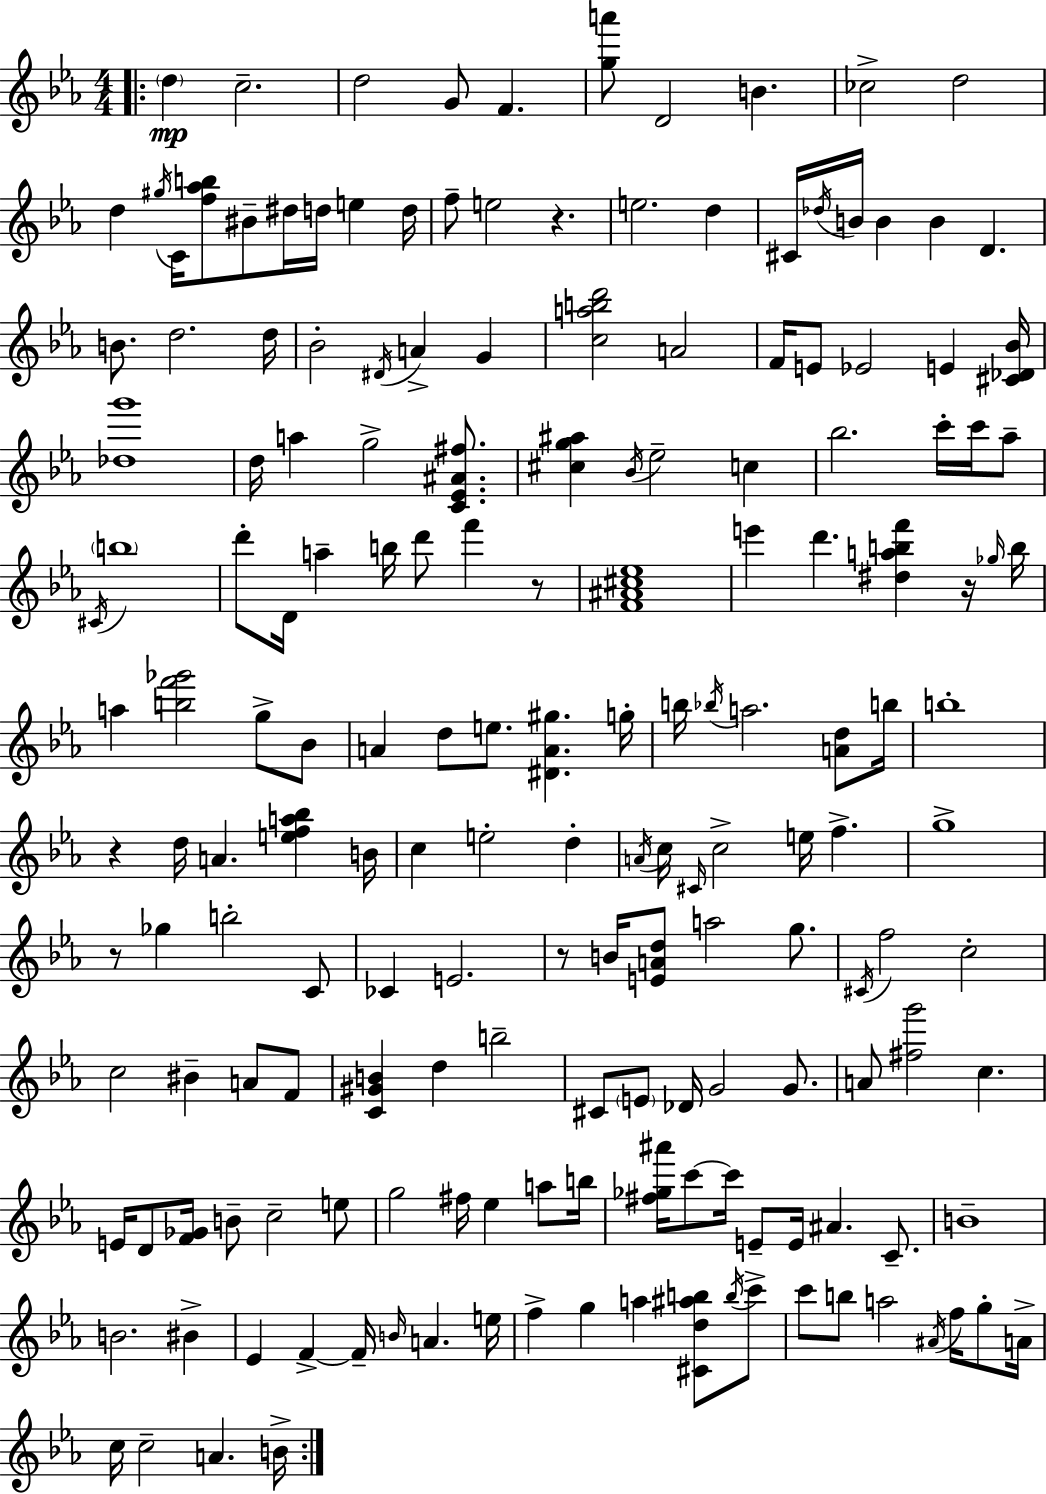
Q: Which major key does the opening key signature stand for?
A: Eb major